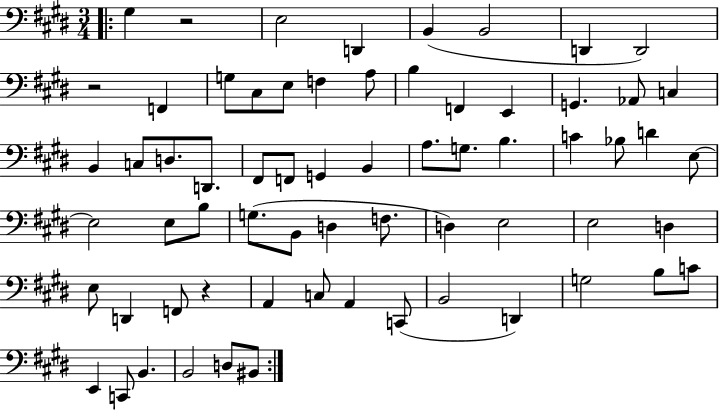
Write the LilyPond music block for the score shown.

{
  \clef bass
  \numericTimeSignature
  \time 3/4
  \key e \major
  \repeat volta 2 { \bar ".|:" gis4 r2 | e2 d,4 | b,4( b,2 | d,4 d,2) | \break r2 f,4 | g8 cis8 e8 f4 a8 | b4 f,4 e,4 | g,4. aes,8 c4 | \break b,4 c8 d8. d,8. | fis,8 f,8 g,4 b,4 | a8. g8. b4. | c'4 bes8 d'4 e8~ | \break e2 e8 b8 | g8.( b,8 d4 f8. | d4) e2 | e2 d4 | \break e8 d,4 f,8 r4 | a,4 c8 a,4 c,8( | b,2 d,4) | g2 b8 c'8 | \break e,4 c,8 b,4. | b,2 d8 bis,8 | }
}